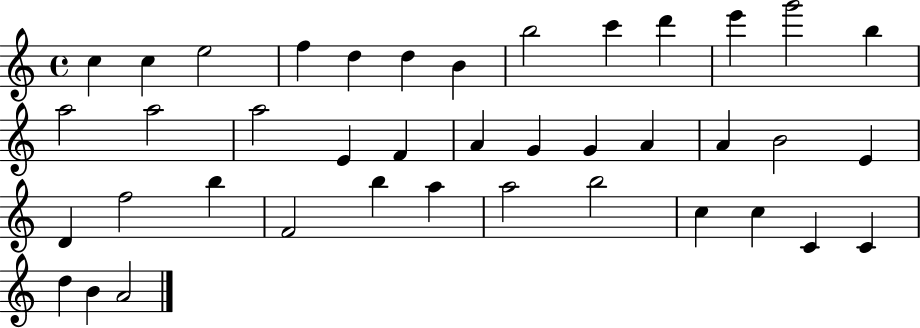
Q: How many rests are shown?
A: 0